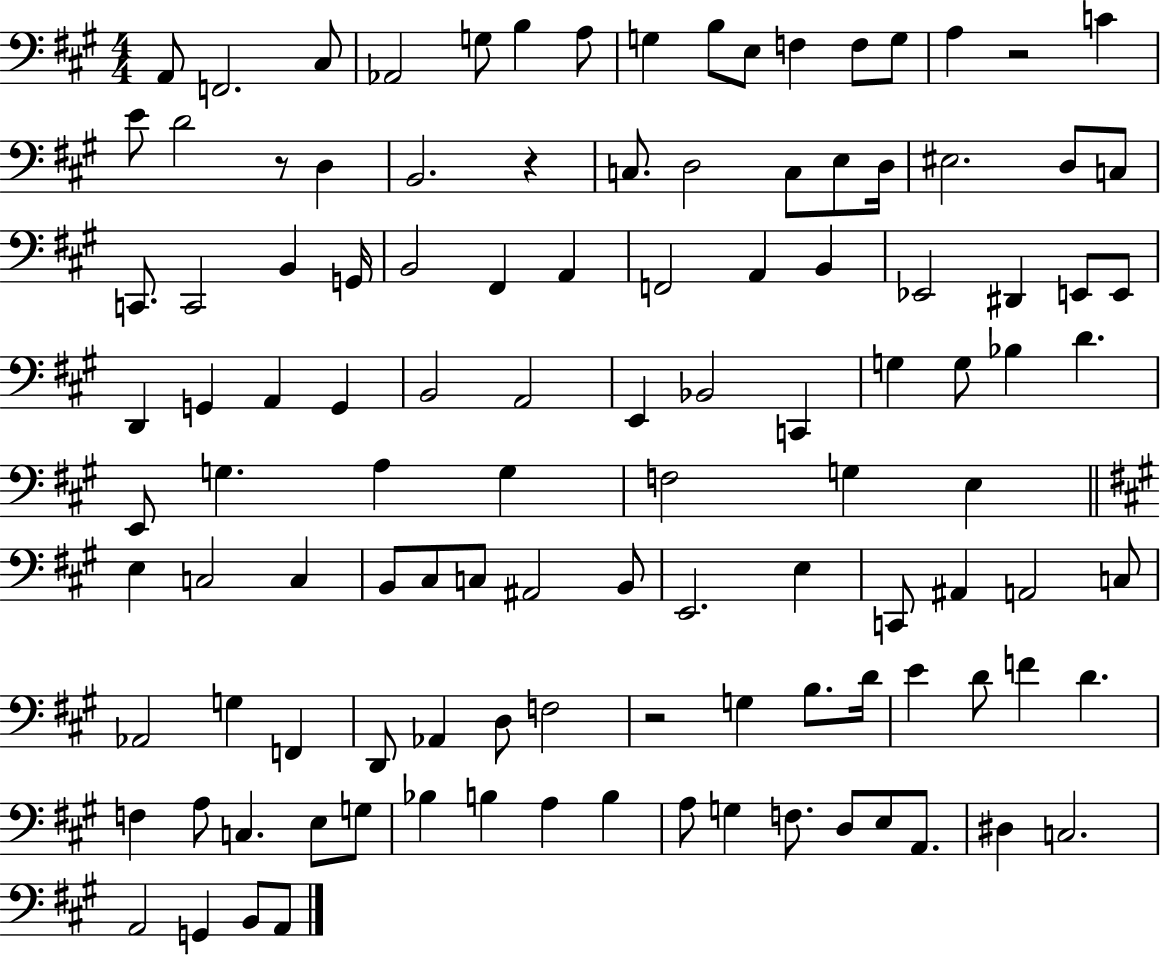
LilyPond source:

{
  \clef bass
  \numericTimeSignature
  \time 4/4
  \key a \major
  a,8 f,2. cis8 | aes,2 g8 b4 a8 | g4 b8 e8 f4 f8 g8 | a4 r2 c'4 | \break e'8 d'2 r8 d4 | b,2. r4 | c8. d2 c8 e8 d16 | eis2. d8 c8 | \break c,8. c,2 b,4 g,16 | b,2 fis,4 a,4 | f,2 a,4 b,4 | ees,2 dis,4 e,8 e,8 | \break d,4 g,4 a,4 g,4 | b,2 a,2 | e,4 bes,2 c,4 | g4 g8 bes4 d'4. | \break e,8 g4. a4 g4 | f2 g4 e4 | \bar "||" \break \key a \major e4 c2 c4 | b,8 cis8 c8 ais,2 b,8 | e,2. e4 | c,8 ais,4 a,2 c8 | \break aes,2 g4 f,4 | d,8 aes,4 d8 f2 | r2 g4 b8. d'16 | e'4 d'8 f'4 d'4. | \break f4 a8 c4. e8 g8 | bes4 b4 a4 b4 | a8 g4 f8. d8 e8 a,8. | dis4 c2. | \break a,2 g,4 b,8 a,8 | \bar "|."
}